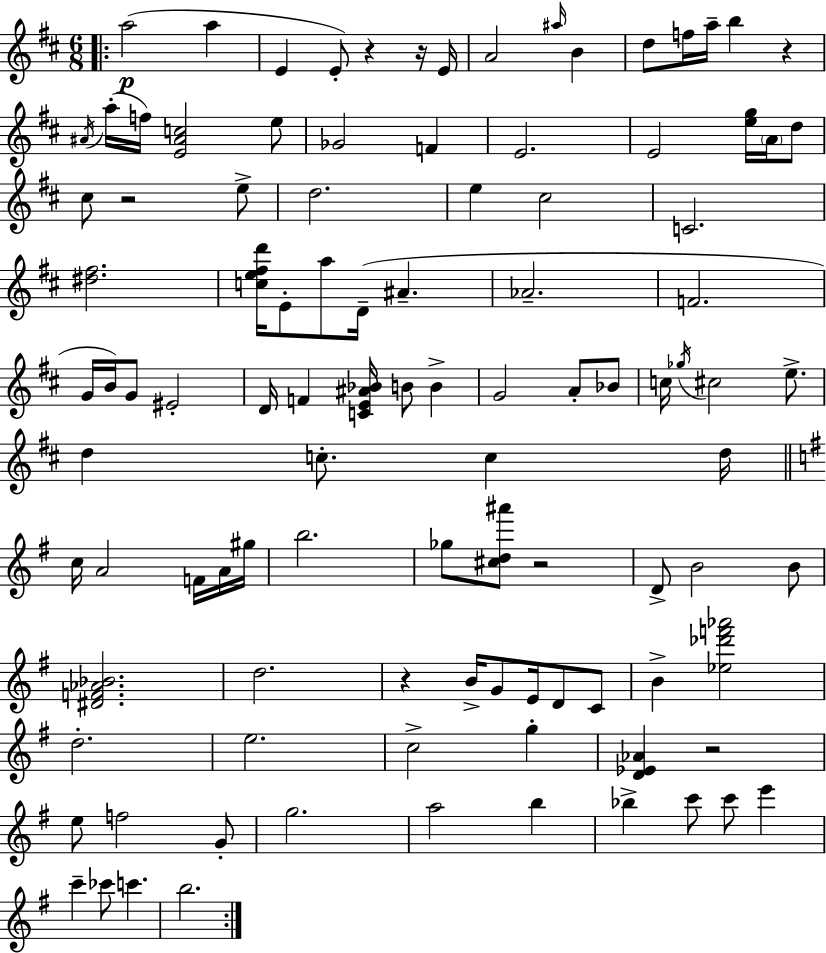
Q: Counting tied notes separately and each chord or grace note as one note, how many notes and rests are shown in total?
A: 104